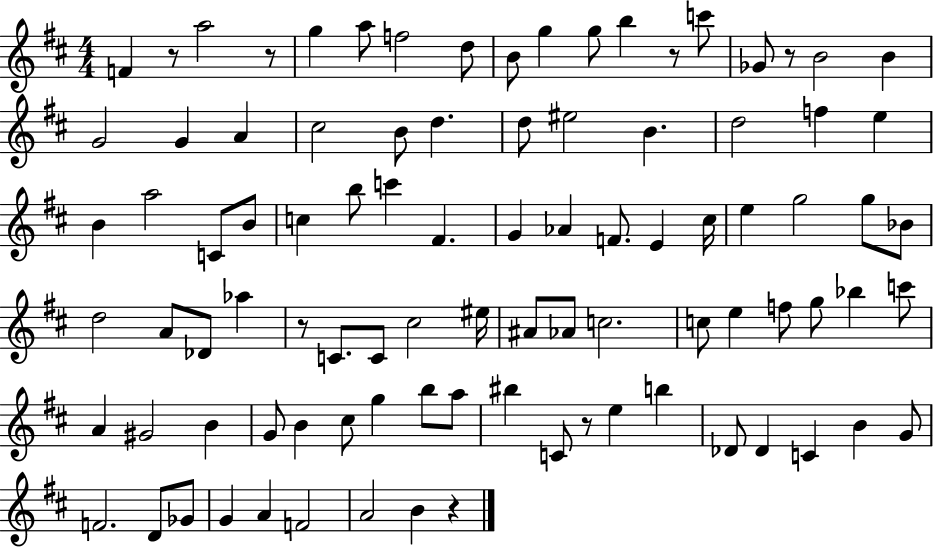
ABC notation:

X:1
T:
M:4/4
L:1/8
K:D
=F2 z a4 z | g2 a =f4 d | B g2 g b2 z =c' | _G z B4 B2 |
G4 G2 A2 | c4 B d3 | d ^e4 B3 | d4 =f2 e2 |
B2 a4 =C B | =c2 b =c'2 F3 | G2 _A2 =F3/2 E2 c/2 | e2 g4 g _B |
d4 A _D _a2 | z =C3/2 =C ^c4 ^e/2 | ^A _A =c6 | =c e2 =f g _b2 =c' |
A2 ^G4 B2 | G B2 c g2 b a | ^b2 =C z e2 =b2 | _D _D2 =C2 B2 G |
=F6 D _G | G2 A2 =F4 | A4 B2 z2 |]